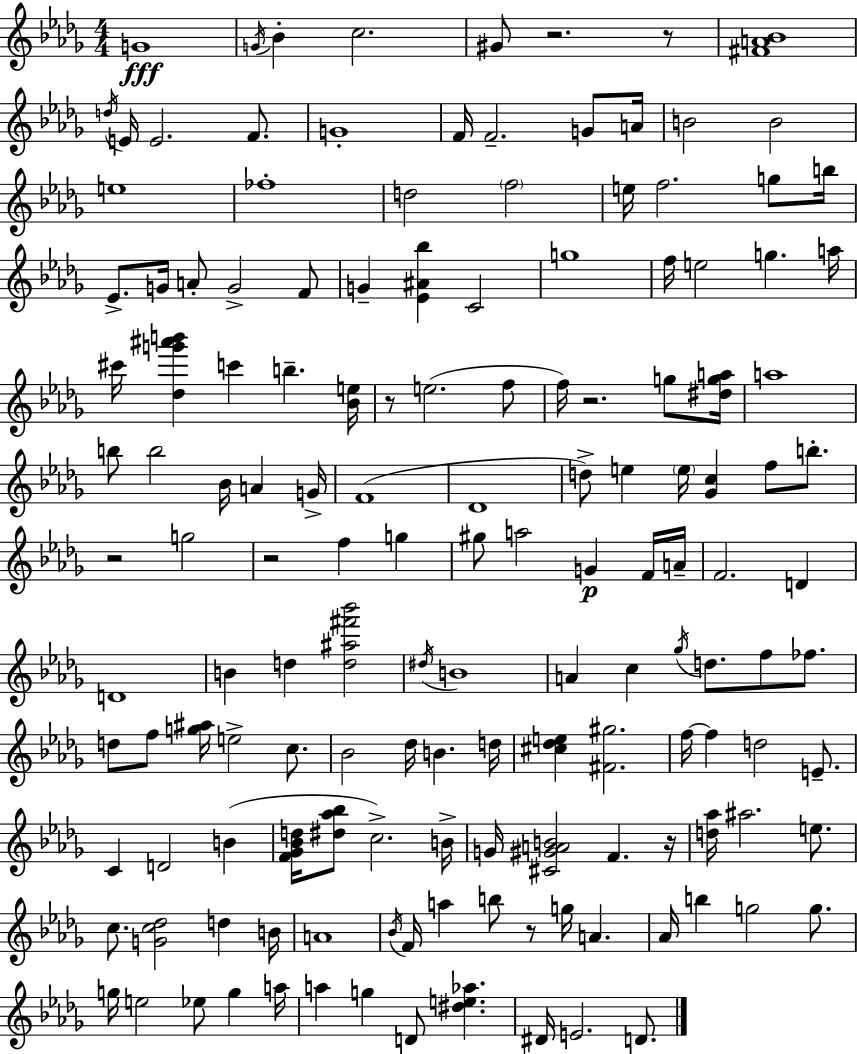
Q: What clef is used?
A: treble